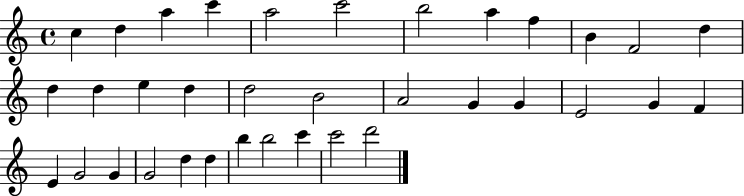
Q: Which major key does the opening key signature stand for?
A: C major